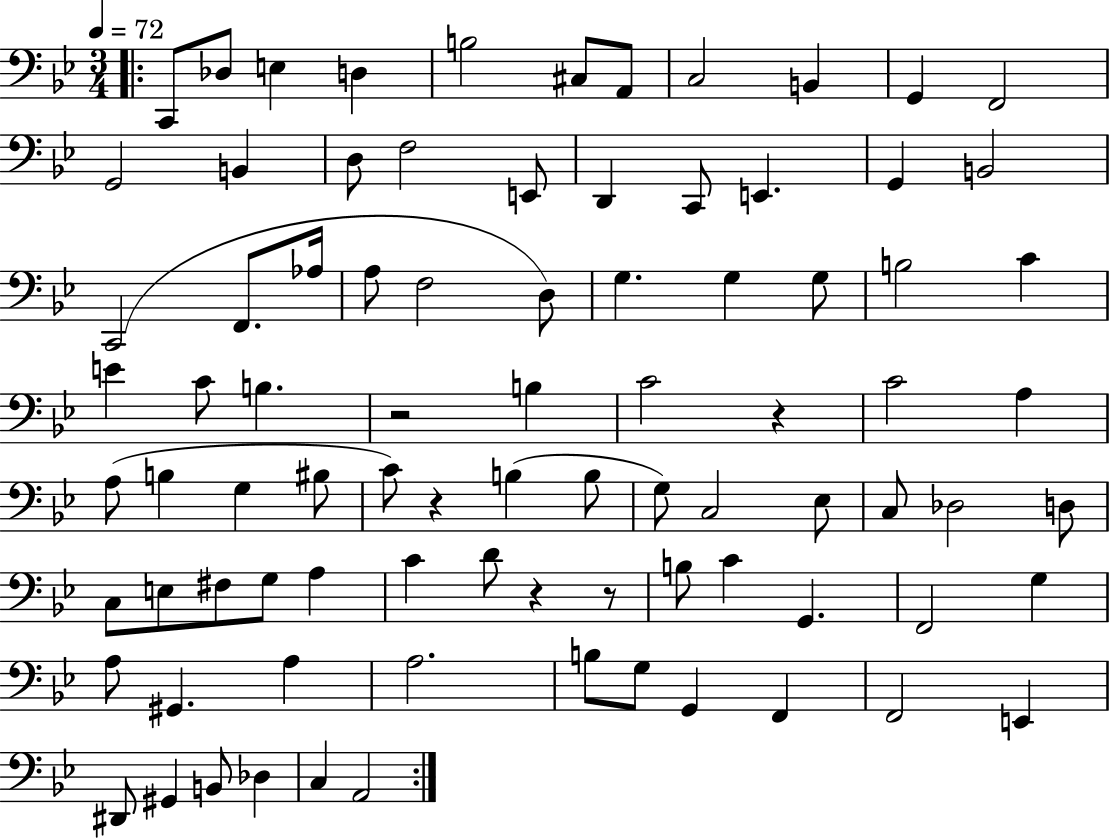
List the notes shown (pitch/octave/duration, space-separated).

C2/e Db3/e E3/q D3/q B3/h C#3/e A2/e C3/h B2/q G2/q F2/h G2/h B2/q D3/e F3/h E2/e D2/q C2/e E2/q. G2/q B2/h C2/h F2/e. Ab3/s A3/e F3/h D3/e G3/q. G3/q G3/e B3/h C4/q E4/q C4/e B3/q. R/h B3/q C4/h R/q C4/h A3/q A3/e B3/q G3/q B#3/e C4/e R/q B3/q B3/e G3/e C3/h Eb3/e C3/e Db3/h D3/e C3/e E3/e F#3/e G3/e A3/q C4/q D4/e R/q R/e B3/e C4/q G2/q. F2/h G3/q A3/e G#2/q. A3/q A3/h. B3/e G3/e G2/q F2/q F2/h E2/q D#2/e G#2/q B2/e Db3/q C3/q A2/h